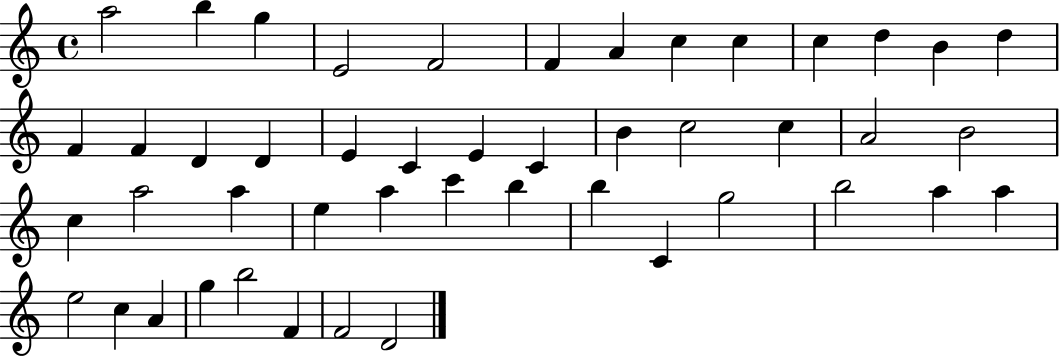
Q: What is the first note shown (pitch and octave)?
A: A5